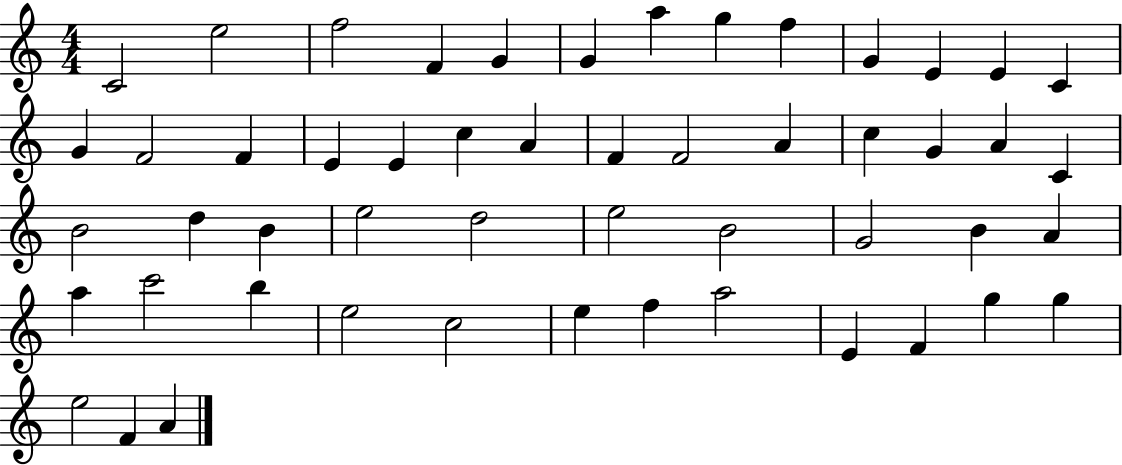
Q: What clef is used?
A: treble